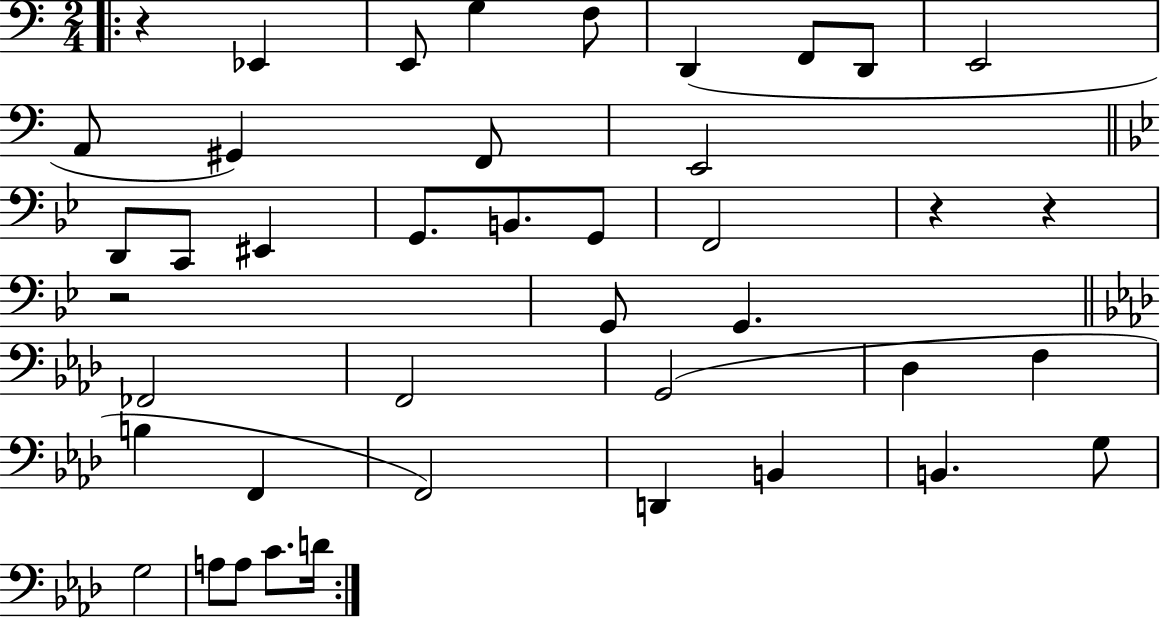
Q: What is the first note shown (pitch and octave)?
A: Eb2